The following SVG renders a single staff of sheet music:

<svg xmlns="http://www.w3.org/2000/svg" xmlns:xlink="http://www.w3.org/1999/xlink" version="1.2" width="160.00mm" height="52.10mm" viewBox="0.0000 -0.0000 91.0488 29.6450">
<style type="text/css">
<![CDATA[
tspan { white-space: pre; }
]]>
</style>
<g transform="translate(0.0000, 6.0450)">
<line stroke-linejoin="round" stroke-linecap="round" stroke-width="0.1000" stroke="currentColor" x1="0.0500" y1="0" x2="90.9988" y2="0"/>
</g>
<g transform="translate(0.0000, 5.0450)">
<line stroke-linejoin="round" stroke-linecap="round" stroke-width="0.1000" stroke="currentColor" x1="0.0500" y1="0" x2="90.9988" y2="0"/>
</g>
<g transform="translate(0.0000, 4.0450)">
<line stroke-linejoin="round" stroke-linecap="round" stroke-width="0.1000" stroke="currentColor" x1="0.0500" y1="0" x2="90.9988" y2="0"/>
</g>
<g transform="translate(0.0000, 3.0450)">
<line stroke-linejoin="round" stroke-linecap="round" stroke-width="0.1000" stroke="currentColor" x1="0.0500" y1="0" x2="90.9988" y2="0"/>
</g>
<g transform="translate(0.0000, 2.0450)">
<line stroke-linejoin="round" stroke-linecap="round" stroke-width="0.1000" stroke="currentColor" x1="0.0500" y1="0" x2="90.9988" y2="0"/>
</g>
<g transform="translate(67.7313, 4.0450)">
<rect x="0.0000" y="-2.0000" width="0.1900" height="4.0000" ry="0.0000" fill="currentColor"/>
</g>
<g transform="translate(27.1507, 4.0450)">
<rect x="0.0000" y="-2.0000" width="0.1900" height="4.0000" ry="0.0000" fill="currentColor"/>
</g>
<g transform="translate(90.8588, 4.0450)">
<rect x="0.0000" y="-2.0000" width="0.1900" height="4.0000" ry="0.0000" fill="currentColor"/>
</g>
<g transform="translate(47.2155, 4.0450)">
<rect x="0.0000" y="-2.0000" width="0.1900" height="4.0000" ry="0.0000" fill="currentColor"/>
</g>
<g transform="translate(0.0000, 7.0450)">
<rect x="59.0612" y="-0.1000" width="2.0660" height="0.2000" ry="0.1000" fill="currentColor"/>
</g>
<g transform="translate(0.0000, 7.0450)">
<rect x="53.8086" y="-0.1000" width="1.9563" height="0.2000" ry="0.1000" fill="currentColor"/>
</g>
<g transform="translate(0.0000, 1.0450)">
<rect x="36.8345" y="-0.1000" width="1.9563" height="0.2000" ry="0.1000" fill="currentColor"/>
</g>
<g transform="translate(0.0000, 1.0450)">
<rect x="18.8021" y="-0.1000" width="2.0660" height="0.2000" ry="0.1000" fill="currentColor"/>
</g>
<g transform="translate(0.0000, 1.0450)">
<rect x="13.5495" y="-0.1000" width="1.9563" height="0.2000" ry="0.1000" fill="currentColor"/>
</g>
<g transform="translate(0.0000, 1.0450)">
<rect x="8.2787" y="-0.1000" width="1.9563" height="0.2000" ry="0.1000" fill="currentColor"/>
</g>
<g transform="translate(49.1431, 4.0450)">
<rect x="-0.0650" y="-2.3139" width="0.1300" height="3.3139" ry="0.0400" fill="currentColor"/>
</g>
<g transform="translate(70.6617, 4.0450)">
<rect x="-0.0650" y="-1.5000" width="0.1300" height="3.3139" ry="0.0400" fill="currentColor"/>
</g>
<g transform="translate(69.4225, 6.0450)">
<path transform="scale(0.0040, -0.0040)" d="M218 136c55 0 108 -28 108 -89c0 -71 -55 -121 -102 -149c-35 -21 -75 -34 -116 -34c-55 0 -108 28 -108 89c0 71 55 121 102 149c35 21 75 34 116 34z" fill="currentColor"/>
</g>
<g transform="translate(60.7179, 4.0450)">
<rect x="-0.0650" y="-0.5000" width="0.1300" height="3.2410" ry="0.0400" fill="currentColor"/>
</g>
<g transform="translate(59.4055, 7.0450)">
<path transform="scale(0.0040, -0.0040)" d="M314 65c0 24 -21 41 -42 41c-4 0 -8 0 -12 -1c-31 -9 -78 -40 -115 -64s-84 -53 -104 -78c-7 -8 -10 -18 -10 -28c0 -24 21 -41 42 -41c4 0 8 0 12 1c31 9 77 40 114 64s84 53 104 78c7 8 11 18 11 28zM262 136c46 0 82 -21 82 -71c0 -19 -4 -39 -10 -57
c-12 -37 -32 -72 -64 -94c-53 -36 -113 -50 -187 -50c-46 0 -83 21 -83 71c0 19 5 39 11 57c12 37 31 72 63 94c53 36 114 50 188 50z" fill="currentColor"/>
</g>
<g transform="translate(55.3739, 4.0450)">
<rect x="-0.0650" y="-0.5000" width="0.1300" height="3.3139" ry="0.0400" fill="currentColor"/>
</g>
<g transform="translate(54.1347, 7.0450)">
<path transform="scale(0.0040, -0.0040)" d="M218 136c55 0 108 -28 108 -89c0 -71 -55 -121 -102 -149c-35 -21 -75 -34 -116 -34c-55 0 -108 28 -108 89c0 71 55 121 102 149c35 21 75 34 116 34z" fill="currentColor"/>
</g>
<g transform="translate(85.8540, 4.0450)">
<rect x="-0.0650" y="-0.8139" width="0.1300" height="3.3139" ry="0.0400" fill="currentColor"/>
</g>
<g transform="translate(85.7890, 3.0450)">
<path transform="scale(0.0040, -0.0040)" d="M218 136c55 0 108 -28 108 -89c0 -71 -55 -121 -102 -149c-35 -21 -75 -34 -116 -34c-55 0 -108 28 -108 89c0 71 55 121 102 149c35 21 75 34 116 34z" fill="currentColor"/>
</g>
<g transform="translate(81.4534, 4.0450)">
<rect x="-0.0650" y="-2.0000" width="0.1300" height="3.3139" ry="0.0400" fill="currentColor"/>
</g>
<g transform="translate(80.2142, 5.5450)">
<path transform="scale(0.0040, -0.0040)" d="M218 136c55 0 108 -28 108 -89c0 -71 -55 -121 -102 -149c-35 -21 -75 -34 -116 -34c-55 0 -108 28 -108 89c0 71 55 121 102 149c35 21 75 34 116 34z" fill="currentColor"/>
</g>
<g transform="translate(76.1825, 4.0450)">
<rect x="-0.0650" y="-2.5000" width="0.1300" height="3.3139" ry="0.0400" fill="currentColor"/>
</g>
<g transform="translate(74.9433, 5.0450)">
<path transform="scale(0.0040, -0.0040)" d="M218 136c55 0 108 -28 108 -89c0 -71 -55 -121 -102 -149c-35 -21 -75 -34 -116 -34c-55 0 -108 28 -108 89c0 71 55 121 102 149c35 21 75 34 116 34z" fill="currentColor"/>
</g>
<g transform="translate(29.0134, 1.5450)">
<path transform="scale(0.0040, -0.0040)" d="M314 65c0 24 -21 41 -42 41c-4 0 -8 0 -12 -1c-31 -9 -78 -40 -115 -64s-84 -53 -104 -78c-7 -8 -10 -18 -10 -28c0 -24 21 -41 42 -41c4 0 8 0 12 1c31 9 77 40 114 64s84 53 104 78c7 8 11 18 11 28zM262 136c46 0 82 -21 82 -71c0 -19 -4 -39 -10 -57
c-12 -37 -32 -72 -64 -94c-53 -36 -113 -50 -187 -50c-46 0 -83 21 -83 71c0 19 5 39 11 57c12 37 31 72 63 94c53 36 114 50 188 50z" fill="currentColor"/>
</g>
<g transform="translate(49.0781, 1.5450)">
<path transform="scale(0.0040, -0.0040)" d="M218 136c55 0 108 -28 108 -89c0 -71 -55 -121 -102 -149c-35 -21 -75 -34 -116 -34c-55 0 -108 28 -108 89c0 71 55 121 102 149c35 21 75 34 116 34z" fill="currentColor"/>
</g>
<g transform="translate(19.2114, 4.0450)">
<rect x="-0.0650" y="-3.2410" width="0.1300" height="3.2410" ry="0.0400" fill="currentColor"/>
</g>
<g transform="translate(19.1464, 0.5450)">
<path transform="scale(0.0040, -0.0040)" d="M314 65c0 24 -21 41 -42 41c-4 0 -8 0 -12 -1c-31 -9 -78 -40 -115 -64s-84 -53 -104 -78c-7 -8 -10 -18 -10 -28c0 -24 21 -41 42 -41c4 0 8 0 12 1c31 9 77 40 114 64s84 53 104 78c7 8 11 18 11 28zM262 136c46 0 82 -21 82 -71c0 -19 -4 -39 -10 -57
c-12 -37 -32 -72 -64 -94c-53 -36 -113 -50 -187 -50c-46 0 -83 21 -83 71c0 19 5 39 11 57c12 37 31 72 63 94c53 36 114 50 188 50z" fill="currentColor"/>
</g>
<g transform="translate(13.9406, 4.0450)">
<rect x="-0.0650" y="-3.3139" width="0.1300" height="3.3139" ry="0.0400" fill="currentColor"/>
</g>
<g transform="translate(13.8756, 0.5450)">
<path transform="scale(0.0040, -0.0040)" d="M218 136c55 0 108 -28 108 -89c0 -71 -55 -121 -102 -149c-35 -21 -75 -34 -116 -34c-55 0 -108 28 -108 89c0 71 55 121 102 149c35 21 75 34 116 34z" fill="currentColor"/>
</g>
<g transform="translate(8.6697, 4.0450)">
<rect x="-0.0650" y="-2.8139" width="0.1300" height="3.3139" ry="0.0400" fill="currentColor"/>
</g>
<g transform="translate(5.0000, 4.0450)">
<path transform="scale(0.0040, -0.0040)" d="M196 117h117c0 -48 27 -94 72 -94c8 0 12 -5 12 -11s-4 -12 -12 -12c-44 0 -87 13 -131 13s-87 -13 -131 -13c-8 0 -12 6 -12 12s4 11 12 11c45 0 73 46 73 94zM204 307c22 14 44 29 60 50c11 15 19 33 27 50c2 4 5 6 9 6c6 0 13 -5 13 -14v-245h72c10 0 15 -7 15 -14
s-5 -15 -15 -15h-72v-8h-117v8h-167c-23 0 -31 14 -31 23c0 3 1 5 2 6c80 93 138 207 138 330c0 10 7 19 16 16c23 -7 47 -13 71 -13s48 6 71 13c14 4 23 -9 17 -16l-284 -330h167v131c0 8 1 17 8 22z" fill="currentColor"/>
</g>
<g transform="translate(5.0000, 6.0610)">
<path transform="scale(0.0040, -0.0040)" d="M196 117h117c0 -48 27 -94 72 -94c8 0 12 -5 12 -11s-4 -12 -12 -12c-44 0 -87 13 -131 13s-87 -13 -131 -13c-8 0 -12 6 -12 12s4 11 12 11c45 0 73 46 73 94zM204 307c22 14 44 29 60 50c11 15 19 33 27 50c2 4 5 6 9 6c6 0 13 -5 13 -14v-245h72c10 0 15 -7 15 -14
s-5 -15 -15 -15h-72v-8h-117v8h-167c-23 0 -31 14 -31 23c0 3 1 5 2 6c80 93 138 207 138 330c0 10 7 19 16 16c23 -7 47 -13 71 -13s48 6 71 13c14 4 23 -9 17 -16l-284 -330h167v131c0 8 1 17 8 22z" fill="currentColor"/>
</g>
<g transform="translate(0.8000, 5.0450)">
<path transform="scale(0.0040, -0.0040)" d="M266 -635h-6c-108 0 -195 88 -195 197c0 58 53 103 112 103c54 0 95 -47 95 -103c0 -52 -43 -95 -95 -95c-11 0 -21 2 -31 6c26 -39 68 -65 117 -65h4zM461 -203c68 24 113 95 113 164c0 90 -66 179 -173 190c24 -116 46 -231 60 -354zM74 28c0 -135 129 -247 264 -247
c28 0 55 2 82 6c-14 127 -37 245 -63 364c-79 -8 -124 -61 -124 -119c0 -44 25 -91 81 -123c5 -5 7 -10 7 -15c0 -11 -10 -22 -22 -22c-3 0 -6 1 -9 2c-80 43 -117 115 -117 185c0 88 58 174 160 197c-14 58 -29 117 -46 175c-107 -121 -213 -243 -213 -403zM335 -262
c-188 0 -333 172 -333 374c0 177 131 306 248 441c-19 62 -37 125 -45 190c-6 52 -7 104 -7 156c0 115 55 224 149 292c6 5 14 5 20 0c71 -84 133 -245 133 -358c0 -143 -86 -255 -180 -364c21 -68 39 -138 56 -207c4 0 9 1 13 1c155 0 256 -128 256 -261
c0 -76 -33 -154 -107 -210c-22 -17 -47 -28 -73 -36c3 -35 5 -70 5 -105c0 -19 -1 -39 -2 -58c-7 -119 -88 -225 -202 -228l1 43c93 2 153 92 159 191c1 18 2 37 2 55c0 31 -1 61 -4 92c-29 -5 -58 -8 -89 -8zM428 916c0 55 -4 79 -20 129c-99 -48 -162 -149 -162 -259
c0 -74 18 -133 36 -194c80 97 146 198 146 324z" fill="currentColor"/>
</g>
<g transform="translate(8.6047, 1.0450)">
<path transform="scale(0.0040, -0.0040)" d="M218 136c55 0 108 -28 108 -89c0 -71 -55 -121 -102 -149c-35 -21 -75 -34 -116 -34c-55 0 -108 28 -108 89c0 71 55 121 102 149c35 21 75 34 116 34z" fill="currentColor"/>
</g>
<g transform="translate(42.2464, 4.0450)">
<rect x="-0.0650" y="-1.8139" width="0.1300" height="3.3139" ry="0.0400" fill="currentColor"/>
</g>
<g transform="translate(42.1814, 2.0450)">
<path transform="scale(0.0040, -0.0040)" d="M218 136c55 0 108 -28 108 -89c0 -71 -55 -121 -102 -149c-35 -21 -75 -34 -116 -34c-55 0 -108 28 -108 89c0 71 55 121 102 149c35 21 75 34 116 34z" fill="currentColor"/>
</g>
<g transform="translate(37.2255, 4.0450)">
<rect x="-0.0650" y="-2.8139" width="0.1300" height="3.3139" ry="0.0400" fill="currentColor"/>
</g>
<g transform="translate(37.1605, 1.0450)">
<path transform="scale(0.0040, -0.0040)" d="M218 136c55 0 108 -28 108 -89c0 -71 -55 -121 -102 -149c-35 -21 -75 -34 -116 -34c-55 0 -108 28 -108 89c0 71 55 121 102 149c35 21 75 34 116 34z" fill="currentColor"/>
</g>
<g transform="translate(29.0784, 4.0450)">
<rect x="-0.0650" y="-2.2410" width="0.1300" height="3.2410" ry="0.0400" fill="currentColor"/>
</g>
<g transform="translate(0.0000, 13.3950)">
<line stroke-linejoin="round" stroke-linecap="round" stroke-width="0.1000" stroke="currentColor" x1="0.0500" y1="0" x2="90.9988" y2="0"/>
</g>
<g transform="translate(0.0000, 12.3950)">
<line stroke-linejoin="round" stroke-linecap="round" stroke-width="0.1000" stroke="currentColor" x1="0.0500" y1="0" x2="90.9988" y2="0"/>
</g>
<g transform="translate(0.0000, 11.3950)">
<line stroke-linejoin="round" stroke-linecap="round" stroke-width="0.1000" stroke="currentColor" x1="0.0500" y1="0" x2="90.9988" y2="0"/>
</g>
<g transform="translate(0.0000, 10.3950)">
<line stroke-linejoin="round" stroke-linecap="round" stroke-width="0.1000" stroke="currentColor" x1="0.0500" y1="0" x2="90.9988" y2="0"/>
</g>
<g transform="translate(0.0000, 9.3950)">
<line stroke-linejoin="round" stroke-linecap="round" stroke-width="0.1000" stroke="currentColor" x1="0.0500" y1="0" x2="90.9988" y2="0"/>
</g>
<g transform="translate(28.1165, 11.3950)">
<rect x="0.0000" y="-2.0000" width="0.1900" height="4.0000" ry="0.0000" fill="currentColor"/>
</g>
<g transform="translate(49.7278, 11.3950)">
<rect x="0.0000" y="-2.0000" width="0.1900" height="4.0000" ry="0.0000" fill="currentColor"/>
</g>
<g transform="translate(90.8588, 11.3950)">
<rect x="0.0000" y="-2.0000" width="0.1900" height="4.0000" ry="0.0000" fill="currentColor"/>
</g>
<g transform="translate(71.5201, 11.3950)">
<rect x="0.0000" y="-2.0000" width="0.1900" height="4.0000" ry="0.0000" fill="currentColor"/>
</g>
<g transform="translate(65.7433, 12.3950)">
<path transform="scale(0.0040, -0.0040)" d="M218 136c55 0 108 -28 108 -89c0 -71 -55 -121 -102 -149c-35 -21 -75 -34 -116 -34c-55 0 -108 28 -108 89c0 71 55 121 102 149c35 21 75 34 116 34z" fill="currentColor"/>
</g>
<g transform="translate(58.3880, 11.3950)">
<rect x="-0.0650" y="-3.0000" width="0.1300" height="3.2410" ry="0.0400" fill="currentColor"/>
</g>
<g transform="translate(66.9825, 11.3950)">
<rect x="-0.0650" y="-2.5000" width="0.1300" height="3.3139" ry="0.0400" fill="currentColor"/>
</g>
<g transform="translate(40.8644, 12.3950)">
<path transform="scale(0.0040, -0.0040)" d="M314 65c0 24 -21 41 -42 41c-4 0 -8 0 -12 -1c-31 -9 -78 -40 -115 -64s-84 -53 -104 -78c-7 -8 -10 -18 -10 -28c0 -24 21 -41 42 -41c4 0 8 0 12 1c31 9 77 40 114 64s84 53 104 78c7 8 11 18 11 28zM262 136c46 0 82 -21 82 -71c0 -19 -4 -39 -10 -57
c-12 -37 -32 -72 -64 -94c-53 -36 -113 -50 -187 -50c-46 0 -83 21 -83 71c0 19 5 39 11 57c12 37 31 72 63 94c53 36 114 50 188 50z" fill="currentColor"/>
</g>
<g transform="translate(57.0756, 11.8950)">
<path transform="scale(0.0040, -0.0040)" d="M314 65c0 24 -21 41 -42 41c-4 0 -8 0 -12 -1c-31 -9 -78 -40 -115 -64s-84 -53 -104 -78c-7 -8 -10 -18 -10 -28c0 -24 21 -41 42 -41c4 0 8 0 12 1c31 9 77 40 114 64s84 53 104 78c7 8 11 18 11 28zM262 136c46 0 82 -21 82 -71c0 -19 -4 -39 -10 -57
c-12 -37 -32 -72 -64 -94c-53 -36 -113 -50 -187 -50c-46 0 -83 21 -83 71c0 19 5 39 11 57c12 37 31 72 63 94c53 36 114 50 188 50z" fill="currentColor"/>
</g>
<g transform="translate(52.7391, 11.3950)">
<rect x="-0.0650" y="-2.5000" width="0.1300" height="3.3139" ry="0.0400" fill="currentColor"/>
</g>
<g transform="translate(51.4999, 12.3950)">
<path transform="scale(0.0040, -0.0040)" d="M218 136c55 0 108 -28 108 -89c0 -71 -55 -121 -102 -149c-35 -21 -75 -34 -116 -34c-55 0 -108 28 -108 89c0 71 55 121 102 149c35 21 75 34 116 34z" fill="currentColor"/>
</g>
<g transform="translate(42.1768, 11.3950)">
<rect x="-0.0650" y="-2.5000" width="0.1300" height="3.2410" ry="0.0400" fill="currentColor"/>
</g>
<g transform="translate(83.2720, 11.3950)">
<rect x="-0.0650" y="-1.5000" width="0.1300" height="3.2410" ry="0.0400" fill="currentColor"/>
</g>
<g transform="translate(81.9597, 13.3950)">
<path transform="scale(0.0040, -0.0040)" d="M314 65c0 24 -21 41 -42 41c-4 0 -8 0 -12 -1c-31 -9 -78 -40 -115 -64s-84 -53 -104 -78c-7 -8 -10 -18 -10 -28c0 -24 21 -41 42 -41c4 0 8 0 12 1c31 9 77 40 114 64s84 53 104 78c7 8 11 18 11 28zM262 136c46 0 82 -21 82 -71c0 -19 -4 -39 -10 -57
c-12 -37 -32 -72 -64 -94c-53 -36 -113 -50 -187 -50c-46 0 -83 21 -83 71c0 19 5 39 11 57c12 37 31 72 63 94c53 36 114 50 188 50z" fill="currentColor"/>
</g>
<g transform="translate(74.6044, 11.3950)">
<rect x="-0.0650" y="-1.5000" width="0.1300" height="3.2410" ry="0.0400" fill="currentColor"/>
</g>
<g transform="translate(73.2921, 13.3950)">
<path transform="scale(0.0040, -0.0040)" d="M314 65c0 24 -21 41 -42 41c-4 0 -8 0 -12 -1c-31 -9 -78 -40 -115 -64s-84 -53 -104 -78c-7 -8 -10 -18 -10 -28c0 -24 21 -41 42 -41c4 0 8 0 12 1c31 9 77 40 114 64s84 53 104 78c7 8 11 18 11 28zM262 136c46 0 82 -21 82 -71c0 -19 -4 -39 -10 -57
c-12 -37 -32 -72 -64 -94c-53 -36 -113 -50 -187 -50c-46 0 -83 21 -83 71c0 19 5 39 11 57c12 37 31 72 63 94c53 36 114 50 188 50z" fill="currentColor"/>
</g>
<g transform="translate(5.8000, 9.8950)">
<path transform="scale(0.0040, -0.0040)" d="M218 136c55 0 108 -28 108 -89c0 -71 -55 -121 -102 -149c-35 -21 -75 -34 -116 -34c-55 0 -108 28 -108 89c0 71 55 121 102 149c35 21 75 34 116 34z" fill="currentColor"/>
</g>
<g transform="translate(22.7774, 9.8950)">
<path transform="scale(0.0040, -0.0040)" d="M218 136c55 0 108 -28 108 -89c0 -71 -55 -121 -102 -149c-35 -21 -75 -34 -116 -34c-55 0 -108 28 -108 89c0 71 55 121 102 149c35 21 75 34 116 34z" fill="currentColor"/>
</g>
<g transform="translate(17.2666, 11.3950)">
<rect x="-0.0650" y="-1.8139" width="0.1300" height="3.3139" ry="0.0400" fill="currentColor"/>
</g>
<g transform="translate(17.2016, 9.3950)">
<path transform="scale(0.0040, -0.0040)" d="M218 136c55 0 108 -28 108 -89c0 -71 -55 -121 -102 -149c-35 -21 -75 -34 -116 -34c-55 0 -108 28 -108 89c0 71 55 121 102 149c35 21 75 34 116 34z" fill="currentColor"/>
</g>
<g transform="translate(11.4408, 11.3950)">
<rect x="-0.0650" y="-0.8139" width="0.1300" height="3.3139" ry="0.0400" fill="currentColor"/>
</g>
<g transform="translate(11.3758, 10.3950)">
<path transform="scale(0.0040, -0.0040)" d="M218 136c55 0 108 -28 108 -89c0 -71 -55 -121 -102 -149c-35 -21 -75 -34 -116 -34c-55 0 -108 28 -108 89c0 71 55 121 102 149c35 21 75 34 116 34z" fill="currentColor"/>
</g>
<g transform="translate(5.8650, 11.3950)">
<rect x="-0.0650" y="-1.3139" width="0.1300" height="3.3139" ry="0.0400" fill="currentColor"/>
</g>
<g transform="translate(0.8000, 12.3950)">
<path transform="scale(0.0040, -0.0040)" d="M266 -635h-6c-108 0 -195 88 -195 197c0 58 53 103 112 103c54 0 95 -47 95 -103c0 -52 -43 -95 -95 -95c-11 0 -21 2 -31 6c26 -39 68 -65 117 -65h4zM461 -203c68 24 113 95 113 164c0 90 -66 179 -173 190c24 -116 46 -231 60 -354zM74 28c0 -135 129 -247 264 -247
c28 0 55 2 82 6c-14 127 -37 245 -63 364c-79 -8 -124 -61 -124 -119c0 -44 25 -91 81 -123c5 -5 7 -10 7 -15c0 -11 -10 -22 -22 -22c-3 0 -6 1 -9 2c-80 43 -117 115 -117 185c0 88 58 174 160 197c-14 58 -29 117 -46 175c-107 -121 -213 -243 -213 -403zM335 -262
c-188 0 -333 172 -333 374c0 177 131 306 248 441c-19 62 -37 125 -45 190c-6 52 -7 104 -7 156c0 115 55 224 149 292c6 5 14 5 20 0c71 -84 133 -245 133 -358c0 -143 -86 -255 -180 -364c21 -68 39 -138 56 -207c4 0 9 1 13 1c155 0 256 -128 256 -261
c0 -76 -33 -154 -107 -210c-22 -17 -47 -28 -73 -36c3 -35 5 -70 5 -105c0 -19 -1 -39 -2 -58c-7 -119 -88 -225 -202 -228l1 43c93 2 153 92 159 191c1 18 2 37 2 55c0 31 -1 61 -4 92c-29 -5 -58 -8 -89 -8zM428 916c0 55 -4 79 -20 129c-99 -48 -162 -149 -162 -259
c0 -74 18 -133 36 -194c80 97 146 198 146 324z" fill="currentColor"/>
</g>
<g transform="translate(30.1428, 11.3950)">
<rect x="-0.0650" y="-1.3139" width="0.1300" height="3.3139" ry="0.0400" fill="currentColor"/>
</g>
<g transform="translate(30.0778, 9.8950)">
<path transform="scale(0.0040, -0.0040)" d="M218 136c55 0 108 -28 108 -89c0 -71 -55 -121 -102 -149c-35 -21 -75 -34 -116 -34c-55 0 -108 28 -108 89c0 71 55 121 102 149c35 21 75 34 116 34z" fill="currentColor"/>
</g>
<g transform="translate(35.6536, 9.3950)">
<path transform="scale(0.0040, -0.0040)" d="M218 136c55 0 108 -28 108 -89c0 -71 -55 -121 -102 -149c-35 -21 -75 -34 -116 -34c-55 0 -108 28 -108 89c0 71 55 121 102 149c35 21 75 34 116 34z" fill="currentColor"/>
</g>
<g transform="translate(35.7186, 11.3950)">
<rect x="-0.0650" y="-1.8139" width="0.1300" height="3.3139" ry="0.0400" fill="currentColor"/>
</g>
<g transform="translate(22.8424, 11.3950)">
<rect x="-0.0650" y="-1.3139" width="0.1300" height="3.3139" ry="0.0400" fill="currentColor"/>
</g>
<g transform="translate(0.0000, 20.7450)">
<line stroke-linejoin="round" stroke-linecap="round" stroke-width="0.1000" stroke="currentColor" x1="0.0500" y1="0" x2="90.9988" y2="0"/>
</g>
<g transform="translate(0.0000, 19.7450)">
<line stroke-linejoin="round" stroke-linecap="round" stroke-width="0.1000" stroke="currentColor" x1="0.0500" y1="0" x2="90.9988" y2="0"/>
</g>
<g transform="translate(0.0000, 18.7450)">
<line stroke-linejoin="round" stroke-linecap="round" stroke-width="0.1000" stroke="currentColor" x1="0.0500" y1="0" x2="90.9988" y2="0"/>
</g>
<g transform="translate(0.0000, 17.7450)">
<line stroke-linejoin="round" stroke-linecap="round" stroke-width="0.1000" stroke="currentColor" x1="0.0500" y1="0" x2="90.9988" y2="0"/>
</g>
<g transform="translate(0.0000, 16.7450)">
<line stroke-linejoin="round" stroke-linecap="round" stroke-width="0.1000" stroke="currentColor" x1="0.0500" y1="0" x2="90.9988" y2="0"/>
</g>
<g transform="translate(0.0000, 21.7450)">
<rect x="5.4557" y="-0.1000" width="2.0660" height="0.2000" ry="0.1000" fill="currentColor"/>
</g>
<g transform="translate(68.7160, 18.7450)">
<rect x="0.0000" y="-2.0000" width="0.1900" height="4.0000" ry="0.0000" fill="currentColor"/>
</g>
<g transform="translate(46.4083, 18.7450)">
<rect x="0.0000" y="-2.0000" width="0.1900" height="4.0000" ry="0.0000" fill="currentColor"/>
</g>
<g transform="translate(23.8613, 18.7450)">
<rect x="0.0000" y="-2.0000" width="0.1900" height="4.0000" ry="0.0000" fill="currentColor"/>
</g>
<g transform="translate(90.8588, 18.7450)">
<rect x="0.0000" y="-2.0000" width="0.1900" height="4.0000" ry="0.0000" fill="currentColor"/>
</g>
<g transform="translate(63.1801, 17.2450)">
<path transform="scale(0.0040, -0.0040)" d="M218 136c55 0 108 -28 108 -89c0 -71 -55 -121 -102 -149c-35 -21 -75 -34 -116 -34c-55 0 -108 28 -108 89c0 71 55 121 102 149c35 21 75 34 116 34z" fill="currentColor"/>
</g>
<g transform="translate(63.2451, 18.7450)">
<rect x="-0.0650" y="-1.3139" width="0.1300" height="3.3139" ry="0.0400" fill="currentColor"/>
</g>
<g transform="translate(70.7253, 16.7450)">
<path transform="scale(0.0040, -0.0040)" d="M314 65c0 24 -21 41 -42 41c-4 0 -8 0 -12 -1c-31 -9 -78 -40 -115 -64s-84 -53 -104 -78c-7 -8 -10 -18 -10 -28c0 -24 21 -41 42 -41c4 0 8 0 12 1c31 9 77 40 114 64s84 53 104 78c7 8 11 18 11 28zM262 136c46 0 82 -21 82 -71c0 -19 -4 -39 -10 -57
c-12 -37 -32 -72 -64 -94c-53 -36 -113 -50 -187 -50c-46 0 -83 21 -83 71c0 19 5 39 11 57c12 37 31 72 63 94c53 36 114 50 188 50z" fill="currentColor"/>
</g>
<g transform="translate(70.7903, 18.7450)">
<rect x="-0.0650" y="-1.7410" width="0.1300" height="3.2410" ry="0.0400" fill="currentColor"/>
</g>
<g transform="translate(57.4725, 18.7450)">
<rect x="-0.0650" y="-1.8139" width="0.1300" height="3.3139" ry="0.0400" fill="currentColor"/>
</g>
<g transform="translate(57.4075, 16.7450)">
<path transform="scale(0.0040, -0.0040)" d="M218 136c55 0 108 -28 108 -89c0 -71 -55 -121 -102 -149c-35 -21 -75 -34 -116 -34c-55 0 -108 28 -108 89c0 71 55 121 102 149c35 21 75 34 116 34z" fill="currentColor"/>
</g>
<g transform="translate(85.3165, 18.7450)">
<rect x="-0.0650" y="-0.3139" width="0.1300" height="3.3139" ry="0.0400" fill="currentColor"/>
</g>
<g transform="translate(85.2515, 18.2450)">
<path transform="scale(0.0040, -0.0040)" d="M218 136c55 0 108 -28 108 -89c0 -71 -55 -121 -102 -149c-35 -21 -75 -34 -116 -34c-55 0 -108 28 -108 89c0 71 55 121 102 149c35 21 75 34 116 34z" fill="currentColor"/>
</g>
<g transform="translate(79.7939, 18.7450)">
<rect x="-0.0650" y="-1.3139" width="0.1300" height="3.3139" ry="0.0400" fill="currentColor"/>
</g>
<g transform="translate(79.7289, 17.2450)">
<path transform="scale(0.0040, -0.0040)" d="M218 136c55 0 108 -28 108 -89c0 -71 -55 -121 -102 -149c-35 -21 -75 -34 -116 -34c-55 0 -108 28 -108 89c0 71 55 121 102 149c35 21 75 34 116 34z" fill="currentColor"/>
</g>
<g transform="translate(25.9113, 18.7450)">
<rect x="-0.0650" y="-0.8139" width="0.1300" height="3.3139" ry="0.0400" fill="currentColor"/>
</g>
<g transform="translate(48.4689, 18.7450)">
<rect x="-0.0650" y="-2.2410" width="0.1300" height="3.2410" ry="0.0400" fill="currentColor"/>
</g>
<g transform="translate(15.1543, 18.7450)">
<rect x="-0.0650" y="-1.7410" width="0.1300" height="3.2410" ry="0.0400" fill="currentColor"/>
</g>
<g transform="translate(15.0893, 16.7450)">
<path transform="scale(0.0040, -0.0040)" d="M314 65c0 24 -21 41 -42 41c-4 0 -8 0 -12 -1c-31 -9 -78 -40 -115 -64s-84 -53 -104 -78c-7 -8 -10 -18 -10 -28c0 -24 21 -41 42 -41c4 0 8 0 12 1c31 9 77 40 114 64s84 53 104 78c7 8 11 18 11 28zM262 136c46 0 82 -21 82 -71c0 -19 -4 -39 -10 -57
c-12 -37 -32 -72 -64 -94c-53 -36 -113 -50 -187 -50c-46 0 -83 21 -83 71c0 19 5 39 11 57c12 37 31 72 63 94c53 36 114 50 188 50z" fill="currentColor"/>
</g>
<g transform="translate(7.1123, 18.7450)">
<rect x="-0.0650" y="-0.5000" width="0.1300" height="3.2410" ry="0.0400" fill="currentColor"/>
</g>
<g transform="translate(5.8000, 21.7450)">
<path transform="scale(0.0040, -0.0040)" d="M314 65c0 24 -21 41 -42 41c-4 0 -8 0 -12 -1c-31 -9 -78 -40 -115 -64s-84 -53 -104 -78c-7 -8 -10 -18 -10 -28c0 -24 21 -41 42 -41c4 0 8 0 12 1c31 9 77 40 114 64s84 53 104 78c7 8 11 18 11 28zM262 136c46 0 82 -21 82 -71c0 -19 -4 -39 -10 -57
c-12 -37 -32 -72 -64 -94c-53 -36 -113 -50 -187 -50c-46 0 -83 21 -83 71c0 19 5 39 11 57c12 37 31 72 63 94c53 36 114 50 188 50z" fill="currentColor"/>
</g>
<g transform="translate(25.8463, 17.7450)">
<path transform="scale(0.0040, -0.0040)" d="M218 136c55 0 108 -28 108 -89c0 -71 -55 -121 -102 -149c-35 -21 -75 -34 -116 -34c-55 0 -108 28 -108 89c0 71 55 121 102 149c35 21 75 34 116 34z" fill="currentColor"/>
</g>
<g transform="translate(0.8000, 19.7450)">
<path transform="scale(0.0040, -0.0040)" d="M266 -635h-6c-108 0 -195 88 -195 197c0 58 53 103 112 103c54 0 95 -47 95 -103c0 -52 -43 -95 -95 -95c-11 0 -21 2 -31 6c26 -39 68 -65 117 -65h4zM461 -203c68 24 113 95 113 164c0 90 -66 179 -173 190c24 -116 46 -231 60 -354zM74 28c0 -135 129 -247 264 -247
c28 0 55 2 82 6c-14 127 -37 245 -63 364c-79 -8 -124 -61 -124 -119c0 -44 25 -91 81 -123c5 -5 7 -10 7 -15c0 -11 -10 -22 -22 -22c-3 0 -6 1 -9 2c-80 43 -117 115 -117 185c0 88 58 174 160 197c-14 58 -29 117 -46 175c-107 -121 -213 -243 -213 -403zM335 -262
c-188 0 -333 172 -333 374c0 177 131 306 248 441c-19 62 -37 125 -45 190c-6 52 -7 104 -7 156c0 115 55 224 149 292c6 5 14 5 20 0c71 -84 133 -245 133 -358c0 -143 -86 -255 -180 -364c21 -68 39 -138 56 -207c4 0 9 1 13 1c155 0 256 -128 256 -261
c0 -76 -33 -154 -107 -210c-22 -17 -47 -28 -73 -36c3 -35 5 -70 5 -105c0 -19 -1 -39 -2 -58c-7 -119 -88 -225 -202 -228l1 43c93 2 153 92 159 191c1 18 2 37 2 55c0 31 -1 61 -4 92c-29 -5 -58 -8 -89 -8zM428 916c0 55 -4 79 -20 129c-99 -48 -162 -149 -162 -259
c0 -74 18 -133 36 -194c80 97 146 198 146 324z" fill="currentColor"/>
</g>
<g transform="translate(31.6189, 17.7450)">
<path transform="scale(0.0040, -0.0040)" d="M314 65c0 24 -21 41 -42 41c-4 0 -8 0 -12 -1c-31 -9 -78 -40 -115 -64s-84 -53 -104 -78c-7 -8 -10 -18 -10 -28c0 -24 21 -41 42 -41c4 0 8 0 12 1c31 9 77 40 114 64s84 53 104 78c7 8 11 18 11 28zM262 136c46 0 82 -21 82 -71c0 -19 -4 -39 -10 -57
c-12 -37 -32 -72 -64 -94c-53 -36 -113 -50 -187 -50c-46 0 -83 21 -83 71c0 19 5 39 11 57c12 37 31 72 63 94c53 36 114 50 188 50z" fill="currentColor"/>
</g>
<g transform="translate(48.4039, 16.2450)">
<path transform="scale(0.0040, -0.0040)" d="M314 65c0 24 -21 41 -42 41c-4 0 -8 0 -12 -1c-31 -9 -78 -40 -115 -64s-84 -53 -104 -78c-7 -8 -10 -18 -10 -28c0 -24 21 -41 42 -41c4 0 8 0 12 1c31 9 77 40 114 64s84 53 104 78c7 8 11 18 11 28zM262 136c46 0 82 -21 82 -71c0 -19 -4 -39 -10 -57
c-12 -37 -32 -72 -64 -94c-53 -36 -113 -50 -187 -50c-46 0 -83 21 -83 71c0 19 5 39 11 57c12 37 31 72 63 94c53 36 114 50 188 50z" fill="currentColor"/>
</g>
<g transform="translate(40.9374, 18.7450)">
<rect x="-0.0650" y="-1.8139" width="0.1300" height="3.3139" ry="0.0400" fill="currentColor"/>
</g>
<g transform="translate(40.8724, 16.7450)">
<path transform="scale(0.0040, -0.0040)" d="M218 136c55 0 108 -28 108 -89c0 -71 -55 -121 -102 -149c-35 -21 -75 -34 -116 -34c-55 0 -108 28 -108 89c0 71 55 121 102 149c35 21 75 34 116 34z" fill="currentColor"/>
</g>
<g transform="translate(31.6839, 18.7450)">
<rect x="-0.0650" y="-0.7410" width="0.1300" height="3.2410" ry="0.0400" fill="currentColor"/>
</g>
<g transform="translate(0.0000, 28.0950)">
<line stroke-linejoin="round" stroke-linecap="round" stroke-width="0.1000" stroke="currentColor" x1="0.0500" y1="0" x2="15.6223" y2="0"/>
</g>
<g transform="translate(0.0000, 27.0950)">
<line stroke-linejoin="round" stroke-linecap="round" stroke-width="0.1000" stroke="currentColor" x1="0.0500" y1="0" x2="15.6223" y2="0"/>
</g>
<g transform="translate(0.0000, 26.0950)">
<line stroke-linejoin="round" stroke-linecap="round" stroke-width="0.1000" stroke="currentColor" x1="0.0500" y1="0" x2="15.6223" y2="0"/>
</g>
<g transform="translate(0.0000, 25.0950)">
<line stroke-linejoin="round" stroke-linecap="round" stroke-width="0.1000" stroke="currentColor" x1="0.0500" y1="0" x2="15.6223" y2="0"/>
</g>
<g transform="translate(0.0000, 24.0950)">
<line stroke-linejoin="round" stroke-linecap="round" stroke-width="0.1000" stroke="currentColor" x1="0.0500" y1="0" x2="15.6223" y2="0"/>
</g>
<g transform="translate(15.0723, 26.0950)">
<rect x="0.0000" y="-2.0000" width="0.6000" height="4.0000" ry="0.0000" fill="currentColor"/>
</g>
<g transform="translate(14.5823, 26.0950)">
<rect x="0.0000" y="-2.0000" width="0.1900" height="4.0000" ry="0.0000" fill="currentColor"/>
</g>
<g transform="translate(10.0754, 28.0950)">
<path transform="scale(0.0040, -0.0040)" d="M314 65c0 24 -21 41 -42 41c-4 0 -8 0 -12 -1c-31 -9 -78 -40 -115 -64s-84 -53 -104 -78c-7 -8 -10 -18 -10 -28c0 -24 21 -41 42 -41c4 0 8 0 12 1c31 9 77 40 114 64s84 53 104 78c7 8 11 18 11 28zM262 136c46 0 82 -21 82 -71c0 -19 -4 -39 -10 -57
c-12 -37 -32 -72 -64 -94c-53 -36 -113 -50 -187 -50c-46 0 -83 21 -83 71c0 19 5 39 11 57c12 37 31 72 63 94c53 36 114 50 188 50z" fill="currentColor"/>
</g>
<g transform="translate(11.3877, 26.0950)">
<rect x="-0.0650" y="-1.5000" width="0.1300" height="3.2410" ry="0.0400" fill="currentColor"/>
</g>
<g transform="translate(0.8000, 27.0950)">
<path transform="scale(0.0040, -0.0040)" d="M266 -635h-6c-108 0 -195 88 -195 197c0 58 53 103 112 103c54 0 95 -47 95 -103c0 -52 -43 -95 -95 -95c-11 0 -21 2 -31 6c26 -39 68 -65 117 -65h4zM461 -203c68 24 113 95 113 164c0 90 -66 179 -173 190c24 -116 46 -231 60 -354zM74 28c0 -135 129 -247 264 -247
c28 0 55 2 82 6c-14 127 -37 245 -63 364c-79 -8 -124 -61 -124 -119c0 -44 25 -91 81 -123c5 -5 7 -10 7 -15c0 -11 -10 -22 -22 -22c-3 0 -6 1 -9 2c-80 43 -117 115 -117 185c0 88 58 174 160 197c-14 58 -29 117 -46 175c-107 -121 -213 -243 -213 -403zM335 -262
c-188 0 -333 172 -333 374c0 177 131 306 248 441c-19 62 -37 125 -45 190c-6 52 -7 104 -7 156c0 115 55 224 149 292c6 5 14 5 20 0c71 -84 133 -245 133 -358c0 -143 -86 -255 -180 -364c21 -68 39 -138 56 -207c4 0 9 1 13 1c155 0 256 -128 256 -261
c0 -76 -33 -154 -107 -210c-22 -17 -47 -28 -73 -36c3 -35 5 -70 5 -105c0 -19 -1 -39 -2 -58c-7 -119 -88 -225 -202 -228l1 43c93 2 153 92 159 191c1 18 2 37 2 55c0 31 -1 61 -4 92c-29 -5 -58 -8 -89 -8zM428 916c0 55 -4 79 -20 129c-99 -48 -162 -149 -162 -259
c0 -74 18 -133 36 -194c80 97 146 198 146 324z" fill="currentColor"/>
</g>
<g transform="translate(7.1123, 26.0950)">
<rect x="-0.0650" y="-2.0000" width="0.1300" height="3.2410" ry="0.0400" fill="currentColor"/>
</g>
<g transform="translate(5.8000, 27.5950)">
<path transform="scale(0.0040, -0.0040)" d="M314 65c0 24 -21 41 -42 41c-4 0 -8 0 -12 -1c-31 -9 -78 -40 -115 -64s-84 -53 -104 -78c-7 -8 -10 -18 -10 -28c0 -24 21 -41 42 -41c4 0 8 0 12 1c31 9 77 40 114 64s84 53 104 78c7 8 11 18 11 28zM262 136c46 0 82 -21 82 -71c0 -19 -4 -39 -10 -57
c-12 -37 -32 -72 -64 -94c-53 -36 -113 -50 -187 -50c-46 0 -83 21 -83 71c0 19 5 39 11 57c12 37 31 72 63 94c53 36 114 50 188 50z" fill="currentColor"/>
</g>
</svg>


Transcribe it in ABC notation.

X:1
T:
M:4/4
L:1/8
K:C
a2 b2 b4 | g4 a2 f2 | g2 C2 C4 | E2 G2 F2 d2 |
e2 d2 f2 e2 | e2 f2 G4 | G2 A4 G2 | E4 E4 |
C4 f4 | d2 d4 f2 | g4 f2 e2 | f4 e2 c2 |
F4 E4 |]